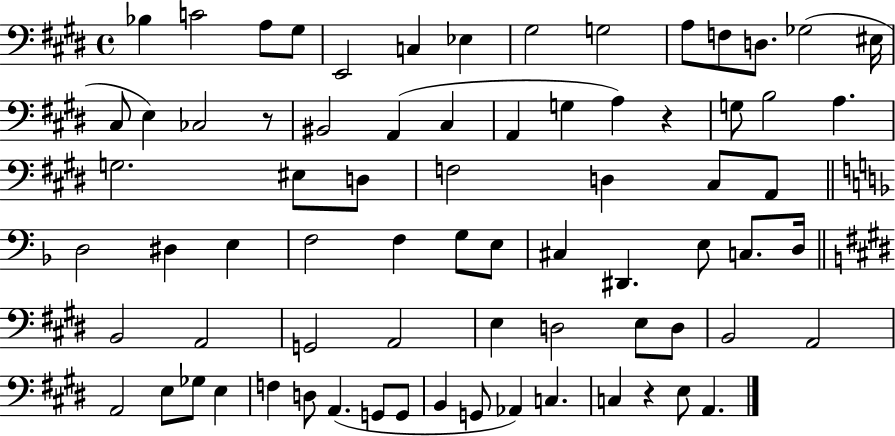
X:1
T:
M:C
L:1/8
K:E clef=bass
_B,2 =C4 A, G, | E,,4 =C,2 _E,2 | G,4 =G,4 | A, =F, =D,3/2 (_G,4 ^E,/2 |
C, E,2) _C,4 z | ^B,,4 (A,,2 C,2 | A,,2 =G,2 A,2) z2 | =G, B,4 A,3 |
=G,6 ^E, =D, | =F,4 =D,2 C, A,, ||
K:F clef=bass
D,4 ^D,2 E,2 | F,4 F,2 G, E, | ^C,2 ^D,,3 E, =C,3/2 =D,/2 ||
K:E clef=bass
B,,4 A,,4 | =G,,4 A,,4 | E,2 =D,4 E, =D, | B,,4 A,,4 |
A,,4 E, _G, E,2 | =F,2 =D, (A,,3 =G,, =G,, | B,,2 =G,, _A,,2) =C,3 | =C,2 z2 E, A,,3 |]